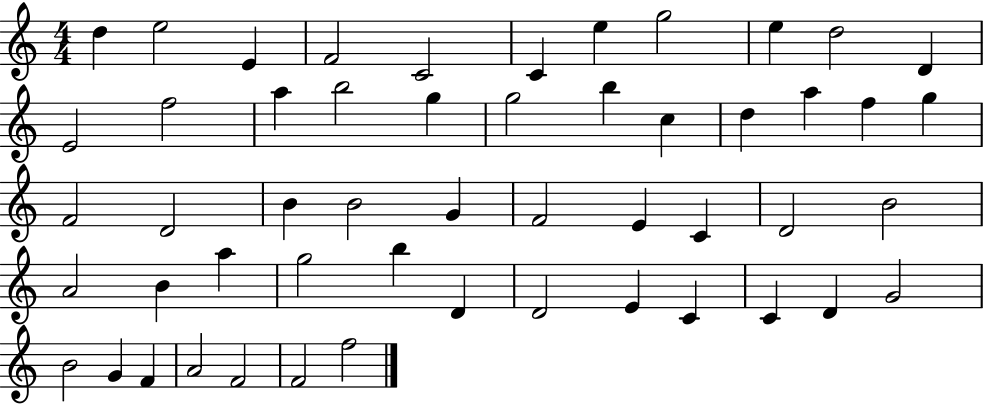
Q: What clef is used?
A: treble